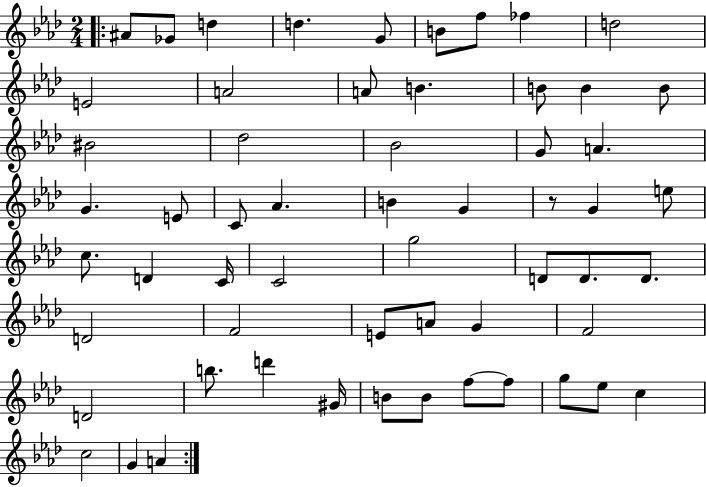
A#4/e Gb4/e D5/q D5/q. G4/e B4/e F5/e Fb5/q D5/h E4/h A4/h A4/e B4/q. B4/e B4/q B4/e B#4/h Db5/h Bb4/h G4/e A4/q. G4/q. E4/e C4/e Ab4/q. B4/q G4/q R/e G4/q E5/e C5/e. D4/q C4/s C4/h G5/h D4/e D4/e. D4/e. D4/h F4/h E4/e A4/e G4/q F4/h D4/h B5/e. D6/q G#4/s B4/e B4/e F5/e F5/e G5/e Eb5/e C5/q C5/h G4/q A4/q